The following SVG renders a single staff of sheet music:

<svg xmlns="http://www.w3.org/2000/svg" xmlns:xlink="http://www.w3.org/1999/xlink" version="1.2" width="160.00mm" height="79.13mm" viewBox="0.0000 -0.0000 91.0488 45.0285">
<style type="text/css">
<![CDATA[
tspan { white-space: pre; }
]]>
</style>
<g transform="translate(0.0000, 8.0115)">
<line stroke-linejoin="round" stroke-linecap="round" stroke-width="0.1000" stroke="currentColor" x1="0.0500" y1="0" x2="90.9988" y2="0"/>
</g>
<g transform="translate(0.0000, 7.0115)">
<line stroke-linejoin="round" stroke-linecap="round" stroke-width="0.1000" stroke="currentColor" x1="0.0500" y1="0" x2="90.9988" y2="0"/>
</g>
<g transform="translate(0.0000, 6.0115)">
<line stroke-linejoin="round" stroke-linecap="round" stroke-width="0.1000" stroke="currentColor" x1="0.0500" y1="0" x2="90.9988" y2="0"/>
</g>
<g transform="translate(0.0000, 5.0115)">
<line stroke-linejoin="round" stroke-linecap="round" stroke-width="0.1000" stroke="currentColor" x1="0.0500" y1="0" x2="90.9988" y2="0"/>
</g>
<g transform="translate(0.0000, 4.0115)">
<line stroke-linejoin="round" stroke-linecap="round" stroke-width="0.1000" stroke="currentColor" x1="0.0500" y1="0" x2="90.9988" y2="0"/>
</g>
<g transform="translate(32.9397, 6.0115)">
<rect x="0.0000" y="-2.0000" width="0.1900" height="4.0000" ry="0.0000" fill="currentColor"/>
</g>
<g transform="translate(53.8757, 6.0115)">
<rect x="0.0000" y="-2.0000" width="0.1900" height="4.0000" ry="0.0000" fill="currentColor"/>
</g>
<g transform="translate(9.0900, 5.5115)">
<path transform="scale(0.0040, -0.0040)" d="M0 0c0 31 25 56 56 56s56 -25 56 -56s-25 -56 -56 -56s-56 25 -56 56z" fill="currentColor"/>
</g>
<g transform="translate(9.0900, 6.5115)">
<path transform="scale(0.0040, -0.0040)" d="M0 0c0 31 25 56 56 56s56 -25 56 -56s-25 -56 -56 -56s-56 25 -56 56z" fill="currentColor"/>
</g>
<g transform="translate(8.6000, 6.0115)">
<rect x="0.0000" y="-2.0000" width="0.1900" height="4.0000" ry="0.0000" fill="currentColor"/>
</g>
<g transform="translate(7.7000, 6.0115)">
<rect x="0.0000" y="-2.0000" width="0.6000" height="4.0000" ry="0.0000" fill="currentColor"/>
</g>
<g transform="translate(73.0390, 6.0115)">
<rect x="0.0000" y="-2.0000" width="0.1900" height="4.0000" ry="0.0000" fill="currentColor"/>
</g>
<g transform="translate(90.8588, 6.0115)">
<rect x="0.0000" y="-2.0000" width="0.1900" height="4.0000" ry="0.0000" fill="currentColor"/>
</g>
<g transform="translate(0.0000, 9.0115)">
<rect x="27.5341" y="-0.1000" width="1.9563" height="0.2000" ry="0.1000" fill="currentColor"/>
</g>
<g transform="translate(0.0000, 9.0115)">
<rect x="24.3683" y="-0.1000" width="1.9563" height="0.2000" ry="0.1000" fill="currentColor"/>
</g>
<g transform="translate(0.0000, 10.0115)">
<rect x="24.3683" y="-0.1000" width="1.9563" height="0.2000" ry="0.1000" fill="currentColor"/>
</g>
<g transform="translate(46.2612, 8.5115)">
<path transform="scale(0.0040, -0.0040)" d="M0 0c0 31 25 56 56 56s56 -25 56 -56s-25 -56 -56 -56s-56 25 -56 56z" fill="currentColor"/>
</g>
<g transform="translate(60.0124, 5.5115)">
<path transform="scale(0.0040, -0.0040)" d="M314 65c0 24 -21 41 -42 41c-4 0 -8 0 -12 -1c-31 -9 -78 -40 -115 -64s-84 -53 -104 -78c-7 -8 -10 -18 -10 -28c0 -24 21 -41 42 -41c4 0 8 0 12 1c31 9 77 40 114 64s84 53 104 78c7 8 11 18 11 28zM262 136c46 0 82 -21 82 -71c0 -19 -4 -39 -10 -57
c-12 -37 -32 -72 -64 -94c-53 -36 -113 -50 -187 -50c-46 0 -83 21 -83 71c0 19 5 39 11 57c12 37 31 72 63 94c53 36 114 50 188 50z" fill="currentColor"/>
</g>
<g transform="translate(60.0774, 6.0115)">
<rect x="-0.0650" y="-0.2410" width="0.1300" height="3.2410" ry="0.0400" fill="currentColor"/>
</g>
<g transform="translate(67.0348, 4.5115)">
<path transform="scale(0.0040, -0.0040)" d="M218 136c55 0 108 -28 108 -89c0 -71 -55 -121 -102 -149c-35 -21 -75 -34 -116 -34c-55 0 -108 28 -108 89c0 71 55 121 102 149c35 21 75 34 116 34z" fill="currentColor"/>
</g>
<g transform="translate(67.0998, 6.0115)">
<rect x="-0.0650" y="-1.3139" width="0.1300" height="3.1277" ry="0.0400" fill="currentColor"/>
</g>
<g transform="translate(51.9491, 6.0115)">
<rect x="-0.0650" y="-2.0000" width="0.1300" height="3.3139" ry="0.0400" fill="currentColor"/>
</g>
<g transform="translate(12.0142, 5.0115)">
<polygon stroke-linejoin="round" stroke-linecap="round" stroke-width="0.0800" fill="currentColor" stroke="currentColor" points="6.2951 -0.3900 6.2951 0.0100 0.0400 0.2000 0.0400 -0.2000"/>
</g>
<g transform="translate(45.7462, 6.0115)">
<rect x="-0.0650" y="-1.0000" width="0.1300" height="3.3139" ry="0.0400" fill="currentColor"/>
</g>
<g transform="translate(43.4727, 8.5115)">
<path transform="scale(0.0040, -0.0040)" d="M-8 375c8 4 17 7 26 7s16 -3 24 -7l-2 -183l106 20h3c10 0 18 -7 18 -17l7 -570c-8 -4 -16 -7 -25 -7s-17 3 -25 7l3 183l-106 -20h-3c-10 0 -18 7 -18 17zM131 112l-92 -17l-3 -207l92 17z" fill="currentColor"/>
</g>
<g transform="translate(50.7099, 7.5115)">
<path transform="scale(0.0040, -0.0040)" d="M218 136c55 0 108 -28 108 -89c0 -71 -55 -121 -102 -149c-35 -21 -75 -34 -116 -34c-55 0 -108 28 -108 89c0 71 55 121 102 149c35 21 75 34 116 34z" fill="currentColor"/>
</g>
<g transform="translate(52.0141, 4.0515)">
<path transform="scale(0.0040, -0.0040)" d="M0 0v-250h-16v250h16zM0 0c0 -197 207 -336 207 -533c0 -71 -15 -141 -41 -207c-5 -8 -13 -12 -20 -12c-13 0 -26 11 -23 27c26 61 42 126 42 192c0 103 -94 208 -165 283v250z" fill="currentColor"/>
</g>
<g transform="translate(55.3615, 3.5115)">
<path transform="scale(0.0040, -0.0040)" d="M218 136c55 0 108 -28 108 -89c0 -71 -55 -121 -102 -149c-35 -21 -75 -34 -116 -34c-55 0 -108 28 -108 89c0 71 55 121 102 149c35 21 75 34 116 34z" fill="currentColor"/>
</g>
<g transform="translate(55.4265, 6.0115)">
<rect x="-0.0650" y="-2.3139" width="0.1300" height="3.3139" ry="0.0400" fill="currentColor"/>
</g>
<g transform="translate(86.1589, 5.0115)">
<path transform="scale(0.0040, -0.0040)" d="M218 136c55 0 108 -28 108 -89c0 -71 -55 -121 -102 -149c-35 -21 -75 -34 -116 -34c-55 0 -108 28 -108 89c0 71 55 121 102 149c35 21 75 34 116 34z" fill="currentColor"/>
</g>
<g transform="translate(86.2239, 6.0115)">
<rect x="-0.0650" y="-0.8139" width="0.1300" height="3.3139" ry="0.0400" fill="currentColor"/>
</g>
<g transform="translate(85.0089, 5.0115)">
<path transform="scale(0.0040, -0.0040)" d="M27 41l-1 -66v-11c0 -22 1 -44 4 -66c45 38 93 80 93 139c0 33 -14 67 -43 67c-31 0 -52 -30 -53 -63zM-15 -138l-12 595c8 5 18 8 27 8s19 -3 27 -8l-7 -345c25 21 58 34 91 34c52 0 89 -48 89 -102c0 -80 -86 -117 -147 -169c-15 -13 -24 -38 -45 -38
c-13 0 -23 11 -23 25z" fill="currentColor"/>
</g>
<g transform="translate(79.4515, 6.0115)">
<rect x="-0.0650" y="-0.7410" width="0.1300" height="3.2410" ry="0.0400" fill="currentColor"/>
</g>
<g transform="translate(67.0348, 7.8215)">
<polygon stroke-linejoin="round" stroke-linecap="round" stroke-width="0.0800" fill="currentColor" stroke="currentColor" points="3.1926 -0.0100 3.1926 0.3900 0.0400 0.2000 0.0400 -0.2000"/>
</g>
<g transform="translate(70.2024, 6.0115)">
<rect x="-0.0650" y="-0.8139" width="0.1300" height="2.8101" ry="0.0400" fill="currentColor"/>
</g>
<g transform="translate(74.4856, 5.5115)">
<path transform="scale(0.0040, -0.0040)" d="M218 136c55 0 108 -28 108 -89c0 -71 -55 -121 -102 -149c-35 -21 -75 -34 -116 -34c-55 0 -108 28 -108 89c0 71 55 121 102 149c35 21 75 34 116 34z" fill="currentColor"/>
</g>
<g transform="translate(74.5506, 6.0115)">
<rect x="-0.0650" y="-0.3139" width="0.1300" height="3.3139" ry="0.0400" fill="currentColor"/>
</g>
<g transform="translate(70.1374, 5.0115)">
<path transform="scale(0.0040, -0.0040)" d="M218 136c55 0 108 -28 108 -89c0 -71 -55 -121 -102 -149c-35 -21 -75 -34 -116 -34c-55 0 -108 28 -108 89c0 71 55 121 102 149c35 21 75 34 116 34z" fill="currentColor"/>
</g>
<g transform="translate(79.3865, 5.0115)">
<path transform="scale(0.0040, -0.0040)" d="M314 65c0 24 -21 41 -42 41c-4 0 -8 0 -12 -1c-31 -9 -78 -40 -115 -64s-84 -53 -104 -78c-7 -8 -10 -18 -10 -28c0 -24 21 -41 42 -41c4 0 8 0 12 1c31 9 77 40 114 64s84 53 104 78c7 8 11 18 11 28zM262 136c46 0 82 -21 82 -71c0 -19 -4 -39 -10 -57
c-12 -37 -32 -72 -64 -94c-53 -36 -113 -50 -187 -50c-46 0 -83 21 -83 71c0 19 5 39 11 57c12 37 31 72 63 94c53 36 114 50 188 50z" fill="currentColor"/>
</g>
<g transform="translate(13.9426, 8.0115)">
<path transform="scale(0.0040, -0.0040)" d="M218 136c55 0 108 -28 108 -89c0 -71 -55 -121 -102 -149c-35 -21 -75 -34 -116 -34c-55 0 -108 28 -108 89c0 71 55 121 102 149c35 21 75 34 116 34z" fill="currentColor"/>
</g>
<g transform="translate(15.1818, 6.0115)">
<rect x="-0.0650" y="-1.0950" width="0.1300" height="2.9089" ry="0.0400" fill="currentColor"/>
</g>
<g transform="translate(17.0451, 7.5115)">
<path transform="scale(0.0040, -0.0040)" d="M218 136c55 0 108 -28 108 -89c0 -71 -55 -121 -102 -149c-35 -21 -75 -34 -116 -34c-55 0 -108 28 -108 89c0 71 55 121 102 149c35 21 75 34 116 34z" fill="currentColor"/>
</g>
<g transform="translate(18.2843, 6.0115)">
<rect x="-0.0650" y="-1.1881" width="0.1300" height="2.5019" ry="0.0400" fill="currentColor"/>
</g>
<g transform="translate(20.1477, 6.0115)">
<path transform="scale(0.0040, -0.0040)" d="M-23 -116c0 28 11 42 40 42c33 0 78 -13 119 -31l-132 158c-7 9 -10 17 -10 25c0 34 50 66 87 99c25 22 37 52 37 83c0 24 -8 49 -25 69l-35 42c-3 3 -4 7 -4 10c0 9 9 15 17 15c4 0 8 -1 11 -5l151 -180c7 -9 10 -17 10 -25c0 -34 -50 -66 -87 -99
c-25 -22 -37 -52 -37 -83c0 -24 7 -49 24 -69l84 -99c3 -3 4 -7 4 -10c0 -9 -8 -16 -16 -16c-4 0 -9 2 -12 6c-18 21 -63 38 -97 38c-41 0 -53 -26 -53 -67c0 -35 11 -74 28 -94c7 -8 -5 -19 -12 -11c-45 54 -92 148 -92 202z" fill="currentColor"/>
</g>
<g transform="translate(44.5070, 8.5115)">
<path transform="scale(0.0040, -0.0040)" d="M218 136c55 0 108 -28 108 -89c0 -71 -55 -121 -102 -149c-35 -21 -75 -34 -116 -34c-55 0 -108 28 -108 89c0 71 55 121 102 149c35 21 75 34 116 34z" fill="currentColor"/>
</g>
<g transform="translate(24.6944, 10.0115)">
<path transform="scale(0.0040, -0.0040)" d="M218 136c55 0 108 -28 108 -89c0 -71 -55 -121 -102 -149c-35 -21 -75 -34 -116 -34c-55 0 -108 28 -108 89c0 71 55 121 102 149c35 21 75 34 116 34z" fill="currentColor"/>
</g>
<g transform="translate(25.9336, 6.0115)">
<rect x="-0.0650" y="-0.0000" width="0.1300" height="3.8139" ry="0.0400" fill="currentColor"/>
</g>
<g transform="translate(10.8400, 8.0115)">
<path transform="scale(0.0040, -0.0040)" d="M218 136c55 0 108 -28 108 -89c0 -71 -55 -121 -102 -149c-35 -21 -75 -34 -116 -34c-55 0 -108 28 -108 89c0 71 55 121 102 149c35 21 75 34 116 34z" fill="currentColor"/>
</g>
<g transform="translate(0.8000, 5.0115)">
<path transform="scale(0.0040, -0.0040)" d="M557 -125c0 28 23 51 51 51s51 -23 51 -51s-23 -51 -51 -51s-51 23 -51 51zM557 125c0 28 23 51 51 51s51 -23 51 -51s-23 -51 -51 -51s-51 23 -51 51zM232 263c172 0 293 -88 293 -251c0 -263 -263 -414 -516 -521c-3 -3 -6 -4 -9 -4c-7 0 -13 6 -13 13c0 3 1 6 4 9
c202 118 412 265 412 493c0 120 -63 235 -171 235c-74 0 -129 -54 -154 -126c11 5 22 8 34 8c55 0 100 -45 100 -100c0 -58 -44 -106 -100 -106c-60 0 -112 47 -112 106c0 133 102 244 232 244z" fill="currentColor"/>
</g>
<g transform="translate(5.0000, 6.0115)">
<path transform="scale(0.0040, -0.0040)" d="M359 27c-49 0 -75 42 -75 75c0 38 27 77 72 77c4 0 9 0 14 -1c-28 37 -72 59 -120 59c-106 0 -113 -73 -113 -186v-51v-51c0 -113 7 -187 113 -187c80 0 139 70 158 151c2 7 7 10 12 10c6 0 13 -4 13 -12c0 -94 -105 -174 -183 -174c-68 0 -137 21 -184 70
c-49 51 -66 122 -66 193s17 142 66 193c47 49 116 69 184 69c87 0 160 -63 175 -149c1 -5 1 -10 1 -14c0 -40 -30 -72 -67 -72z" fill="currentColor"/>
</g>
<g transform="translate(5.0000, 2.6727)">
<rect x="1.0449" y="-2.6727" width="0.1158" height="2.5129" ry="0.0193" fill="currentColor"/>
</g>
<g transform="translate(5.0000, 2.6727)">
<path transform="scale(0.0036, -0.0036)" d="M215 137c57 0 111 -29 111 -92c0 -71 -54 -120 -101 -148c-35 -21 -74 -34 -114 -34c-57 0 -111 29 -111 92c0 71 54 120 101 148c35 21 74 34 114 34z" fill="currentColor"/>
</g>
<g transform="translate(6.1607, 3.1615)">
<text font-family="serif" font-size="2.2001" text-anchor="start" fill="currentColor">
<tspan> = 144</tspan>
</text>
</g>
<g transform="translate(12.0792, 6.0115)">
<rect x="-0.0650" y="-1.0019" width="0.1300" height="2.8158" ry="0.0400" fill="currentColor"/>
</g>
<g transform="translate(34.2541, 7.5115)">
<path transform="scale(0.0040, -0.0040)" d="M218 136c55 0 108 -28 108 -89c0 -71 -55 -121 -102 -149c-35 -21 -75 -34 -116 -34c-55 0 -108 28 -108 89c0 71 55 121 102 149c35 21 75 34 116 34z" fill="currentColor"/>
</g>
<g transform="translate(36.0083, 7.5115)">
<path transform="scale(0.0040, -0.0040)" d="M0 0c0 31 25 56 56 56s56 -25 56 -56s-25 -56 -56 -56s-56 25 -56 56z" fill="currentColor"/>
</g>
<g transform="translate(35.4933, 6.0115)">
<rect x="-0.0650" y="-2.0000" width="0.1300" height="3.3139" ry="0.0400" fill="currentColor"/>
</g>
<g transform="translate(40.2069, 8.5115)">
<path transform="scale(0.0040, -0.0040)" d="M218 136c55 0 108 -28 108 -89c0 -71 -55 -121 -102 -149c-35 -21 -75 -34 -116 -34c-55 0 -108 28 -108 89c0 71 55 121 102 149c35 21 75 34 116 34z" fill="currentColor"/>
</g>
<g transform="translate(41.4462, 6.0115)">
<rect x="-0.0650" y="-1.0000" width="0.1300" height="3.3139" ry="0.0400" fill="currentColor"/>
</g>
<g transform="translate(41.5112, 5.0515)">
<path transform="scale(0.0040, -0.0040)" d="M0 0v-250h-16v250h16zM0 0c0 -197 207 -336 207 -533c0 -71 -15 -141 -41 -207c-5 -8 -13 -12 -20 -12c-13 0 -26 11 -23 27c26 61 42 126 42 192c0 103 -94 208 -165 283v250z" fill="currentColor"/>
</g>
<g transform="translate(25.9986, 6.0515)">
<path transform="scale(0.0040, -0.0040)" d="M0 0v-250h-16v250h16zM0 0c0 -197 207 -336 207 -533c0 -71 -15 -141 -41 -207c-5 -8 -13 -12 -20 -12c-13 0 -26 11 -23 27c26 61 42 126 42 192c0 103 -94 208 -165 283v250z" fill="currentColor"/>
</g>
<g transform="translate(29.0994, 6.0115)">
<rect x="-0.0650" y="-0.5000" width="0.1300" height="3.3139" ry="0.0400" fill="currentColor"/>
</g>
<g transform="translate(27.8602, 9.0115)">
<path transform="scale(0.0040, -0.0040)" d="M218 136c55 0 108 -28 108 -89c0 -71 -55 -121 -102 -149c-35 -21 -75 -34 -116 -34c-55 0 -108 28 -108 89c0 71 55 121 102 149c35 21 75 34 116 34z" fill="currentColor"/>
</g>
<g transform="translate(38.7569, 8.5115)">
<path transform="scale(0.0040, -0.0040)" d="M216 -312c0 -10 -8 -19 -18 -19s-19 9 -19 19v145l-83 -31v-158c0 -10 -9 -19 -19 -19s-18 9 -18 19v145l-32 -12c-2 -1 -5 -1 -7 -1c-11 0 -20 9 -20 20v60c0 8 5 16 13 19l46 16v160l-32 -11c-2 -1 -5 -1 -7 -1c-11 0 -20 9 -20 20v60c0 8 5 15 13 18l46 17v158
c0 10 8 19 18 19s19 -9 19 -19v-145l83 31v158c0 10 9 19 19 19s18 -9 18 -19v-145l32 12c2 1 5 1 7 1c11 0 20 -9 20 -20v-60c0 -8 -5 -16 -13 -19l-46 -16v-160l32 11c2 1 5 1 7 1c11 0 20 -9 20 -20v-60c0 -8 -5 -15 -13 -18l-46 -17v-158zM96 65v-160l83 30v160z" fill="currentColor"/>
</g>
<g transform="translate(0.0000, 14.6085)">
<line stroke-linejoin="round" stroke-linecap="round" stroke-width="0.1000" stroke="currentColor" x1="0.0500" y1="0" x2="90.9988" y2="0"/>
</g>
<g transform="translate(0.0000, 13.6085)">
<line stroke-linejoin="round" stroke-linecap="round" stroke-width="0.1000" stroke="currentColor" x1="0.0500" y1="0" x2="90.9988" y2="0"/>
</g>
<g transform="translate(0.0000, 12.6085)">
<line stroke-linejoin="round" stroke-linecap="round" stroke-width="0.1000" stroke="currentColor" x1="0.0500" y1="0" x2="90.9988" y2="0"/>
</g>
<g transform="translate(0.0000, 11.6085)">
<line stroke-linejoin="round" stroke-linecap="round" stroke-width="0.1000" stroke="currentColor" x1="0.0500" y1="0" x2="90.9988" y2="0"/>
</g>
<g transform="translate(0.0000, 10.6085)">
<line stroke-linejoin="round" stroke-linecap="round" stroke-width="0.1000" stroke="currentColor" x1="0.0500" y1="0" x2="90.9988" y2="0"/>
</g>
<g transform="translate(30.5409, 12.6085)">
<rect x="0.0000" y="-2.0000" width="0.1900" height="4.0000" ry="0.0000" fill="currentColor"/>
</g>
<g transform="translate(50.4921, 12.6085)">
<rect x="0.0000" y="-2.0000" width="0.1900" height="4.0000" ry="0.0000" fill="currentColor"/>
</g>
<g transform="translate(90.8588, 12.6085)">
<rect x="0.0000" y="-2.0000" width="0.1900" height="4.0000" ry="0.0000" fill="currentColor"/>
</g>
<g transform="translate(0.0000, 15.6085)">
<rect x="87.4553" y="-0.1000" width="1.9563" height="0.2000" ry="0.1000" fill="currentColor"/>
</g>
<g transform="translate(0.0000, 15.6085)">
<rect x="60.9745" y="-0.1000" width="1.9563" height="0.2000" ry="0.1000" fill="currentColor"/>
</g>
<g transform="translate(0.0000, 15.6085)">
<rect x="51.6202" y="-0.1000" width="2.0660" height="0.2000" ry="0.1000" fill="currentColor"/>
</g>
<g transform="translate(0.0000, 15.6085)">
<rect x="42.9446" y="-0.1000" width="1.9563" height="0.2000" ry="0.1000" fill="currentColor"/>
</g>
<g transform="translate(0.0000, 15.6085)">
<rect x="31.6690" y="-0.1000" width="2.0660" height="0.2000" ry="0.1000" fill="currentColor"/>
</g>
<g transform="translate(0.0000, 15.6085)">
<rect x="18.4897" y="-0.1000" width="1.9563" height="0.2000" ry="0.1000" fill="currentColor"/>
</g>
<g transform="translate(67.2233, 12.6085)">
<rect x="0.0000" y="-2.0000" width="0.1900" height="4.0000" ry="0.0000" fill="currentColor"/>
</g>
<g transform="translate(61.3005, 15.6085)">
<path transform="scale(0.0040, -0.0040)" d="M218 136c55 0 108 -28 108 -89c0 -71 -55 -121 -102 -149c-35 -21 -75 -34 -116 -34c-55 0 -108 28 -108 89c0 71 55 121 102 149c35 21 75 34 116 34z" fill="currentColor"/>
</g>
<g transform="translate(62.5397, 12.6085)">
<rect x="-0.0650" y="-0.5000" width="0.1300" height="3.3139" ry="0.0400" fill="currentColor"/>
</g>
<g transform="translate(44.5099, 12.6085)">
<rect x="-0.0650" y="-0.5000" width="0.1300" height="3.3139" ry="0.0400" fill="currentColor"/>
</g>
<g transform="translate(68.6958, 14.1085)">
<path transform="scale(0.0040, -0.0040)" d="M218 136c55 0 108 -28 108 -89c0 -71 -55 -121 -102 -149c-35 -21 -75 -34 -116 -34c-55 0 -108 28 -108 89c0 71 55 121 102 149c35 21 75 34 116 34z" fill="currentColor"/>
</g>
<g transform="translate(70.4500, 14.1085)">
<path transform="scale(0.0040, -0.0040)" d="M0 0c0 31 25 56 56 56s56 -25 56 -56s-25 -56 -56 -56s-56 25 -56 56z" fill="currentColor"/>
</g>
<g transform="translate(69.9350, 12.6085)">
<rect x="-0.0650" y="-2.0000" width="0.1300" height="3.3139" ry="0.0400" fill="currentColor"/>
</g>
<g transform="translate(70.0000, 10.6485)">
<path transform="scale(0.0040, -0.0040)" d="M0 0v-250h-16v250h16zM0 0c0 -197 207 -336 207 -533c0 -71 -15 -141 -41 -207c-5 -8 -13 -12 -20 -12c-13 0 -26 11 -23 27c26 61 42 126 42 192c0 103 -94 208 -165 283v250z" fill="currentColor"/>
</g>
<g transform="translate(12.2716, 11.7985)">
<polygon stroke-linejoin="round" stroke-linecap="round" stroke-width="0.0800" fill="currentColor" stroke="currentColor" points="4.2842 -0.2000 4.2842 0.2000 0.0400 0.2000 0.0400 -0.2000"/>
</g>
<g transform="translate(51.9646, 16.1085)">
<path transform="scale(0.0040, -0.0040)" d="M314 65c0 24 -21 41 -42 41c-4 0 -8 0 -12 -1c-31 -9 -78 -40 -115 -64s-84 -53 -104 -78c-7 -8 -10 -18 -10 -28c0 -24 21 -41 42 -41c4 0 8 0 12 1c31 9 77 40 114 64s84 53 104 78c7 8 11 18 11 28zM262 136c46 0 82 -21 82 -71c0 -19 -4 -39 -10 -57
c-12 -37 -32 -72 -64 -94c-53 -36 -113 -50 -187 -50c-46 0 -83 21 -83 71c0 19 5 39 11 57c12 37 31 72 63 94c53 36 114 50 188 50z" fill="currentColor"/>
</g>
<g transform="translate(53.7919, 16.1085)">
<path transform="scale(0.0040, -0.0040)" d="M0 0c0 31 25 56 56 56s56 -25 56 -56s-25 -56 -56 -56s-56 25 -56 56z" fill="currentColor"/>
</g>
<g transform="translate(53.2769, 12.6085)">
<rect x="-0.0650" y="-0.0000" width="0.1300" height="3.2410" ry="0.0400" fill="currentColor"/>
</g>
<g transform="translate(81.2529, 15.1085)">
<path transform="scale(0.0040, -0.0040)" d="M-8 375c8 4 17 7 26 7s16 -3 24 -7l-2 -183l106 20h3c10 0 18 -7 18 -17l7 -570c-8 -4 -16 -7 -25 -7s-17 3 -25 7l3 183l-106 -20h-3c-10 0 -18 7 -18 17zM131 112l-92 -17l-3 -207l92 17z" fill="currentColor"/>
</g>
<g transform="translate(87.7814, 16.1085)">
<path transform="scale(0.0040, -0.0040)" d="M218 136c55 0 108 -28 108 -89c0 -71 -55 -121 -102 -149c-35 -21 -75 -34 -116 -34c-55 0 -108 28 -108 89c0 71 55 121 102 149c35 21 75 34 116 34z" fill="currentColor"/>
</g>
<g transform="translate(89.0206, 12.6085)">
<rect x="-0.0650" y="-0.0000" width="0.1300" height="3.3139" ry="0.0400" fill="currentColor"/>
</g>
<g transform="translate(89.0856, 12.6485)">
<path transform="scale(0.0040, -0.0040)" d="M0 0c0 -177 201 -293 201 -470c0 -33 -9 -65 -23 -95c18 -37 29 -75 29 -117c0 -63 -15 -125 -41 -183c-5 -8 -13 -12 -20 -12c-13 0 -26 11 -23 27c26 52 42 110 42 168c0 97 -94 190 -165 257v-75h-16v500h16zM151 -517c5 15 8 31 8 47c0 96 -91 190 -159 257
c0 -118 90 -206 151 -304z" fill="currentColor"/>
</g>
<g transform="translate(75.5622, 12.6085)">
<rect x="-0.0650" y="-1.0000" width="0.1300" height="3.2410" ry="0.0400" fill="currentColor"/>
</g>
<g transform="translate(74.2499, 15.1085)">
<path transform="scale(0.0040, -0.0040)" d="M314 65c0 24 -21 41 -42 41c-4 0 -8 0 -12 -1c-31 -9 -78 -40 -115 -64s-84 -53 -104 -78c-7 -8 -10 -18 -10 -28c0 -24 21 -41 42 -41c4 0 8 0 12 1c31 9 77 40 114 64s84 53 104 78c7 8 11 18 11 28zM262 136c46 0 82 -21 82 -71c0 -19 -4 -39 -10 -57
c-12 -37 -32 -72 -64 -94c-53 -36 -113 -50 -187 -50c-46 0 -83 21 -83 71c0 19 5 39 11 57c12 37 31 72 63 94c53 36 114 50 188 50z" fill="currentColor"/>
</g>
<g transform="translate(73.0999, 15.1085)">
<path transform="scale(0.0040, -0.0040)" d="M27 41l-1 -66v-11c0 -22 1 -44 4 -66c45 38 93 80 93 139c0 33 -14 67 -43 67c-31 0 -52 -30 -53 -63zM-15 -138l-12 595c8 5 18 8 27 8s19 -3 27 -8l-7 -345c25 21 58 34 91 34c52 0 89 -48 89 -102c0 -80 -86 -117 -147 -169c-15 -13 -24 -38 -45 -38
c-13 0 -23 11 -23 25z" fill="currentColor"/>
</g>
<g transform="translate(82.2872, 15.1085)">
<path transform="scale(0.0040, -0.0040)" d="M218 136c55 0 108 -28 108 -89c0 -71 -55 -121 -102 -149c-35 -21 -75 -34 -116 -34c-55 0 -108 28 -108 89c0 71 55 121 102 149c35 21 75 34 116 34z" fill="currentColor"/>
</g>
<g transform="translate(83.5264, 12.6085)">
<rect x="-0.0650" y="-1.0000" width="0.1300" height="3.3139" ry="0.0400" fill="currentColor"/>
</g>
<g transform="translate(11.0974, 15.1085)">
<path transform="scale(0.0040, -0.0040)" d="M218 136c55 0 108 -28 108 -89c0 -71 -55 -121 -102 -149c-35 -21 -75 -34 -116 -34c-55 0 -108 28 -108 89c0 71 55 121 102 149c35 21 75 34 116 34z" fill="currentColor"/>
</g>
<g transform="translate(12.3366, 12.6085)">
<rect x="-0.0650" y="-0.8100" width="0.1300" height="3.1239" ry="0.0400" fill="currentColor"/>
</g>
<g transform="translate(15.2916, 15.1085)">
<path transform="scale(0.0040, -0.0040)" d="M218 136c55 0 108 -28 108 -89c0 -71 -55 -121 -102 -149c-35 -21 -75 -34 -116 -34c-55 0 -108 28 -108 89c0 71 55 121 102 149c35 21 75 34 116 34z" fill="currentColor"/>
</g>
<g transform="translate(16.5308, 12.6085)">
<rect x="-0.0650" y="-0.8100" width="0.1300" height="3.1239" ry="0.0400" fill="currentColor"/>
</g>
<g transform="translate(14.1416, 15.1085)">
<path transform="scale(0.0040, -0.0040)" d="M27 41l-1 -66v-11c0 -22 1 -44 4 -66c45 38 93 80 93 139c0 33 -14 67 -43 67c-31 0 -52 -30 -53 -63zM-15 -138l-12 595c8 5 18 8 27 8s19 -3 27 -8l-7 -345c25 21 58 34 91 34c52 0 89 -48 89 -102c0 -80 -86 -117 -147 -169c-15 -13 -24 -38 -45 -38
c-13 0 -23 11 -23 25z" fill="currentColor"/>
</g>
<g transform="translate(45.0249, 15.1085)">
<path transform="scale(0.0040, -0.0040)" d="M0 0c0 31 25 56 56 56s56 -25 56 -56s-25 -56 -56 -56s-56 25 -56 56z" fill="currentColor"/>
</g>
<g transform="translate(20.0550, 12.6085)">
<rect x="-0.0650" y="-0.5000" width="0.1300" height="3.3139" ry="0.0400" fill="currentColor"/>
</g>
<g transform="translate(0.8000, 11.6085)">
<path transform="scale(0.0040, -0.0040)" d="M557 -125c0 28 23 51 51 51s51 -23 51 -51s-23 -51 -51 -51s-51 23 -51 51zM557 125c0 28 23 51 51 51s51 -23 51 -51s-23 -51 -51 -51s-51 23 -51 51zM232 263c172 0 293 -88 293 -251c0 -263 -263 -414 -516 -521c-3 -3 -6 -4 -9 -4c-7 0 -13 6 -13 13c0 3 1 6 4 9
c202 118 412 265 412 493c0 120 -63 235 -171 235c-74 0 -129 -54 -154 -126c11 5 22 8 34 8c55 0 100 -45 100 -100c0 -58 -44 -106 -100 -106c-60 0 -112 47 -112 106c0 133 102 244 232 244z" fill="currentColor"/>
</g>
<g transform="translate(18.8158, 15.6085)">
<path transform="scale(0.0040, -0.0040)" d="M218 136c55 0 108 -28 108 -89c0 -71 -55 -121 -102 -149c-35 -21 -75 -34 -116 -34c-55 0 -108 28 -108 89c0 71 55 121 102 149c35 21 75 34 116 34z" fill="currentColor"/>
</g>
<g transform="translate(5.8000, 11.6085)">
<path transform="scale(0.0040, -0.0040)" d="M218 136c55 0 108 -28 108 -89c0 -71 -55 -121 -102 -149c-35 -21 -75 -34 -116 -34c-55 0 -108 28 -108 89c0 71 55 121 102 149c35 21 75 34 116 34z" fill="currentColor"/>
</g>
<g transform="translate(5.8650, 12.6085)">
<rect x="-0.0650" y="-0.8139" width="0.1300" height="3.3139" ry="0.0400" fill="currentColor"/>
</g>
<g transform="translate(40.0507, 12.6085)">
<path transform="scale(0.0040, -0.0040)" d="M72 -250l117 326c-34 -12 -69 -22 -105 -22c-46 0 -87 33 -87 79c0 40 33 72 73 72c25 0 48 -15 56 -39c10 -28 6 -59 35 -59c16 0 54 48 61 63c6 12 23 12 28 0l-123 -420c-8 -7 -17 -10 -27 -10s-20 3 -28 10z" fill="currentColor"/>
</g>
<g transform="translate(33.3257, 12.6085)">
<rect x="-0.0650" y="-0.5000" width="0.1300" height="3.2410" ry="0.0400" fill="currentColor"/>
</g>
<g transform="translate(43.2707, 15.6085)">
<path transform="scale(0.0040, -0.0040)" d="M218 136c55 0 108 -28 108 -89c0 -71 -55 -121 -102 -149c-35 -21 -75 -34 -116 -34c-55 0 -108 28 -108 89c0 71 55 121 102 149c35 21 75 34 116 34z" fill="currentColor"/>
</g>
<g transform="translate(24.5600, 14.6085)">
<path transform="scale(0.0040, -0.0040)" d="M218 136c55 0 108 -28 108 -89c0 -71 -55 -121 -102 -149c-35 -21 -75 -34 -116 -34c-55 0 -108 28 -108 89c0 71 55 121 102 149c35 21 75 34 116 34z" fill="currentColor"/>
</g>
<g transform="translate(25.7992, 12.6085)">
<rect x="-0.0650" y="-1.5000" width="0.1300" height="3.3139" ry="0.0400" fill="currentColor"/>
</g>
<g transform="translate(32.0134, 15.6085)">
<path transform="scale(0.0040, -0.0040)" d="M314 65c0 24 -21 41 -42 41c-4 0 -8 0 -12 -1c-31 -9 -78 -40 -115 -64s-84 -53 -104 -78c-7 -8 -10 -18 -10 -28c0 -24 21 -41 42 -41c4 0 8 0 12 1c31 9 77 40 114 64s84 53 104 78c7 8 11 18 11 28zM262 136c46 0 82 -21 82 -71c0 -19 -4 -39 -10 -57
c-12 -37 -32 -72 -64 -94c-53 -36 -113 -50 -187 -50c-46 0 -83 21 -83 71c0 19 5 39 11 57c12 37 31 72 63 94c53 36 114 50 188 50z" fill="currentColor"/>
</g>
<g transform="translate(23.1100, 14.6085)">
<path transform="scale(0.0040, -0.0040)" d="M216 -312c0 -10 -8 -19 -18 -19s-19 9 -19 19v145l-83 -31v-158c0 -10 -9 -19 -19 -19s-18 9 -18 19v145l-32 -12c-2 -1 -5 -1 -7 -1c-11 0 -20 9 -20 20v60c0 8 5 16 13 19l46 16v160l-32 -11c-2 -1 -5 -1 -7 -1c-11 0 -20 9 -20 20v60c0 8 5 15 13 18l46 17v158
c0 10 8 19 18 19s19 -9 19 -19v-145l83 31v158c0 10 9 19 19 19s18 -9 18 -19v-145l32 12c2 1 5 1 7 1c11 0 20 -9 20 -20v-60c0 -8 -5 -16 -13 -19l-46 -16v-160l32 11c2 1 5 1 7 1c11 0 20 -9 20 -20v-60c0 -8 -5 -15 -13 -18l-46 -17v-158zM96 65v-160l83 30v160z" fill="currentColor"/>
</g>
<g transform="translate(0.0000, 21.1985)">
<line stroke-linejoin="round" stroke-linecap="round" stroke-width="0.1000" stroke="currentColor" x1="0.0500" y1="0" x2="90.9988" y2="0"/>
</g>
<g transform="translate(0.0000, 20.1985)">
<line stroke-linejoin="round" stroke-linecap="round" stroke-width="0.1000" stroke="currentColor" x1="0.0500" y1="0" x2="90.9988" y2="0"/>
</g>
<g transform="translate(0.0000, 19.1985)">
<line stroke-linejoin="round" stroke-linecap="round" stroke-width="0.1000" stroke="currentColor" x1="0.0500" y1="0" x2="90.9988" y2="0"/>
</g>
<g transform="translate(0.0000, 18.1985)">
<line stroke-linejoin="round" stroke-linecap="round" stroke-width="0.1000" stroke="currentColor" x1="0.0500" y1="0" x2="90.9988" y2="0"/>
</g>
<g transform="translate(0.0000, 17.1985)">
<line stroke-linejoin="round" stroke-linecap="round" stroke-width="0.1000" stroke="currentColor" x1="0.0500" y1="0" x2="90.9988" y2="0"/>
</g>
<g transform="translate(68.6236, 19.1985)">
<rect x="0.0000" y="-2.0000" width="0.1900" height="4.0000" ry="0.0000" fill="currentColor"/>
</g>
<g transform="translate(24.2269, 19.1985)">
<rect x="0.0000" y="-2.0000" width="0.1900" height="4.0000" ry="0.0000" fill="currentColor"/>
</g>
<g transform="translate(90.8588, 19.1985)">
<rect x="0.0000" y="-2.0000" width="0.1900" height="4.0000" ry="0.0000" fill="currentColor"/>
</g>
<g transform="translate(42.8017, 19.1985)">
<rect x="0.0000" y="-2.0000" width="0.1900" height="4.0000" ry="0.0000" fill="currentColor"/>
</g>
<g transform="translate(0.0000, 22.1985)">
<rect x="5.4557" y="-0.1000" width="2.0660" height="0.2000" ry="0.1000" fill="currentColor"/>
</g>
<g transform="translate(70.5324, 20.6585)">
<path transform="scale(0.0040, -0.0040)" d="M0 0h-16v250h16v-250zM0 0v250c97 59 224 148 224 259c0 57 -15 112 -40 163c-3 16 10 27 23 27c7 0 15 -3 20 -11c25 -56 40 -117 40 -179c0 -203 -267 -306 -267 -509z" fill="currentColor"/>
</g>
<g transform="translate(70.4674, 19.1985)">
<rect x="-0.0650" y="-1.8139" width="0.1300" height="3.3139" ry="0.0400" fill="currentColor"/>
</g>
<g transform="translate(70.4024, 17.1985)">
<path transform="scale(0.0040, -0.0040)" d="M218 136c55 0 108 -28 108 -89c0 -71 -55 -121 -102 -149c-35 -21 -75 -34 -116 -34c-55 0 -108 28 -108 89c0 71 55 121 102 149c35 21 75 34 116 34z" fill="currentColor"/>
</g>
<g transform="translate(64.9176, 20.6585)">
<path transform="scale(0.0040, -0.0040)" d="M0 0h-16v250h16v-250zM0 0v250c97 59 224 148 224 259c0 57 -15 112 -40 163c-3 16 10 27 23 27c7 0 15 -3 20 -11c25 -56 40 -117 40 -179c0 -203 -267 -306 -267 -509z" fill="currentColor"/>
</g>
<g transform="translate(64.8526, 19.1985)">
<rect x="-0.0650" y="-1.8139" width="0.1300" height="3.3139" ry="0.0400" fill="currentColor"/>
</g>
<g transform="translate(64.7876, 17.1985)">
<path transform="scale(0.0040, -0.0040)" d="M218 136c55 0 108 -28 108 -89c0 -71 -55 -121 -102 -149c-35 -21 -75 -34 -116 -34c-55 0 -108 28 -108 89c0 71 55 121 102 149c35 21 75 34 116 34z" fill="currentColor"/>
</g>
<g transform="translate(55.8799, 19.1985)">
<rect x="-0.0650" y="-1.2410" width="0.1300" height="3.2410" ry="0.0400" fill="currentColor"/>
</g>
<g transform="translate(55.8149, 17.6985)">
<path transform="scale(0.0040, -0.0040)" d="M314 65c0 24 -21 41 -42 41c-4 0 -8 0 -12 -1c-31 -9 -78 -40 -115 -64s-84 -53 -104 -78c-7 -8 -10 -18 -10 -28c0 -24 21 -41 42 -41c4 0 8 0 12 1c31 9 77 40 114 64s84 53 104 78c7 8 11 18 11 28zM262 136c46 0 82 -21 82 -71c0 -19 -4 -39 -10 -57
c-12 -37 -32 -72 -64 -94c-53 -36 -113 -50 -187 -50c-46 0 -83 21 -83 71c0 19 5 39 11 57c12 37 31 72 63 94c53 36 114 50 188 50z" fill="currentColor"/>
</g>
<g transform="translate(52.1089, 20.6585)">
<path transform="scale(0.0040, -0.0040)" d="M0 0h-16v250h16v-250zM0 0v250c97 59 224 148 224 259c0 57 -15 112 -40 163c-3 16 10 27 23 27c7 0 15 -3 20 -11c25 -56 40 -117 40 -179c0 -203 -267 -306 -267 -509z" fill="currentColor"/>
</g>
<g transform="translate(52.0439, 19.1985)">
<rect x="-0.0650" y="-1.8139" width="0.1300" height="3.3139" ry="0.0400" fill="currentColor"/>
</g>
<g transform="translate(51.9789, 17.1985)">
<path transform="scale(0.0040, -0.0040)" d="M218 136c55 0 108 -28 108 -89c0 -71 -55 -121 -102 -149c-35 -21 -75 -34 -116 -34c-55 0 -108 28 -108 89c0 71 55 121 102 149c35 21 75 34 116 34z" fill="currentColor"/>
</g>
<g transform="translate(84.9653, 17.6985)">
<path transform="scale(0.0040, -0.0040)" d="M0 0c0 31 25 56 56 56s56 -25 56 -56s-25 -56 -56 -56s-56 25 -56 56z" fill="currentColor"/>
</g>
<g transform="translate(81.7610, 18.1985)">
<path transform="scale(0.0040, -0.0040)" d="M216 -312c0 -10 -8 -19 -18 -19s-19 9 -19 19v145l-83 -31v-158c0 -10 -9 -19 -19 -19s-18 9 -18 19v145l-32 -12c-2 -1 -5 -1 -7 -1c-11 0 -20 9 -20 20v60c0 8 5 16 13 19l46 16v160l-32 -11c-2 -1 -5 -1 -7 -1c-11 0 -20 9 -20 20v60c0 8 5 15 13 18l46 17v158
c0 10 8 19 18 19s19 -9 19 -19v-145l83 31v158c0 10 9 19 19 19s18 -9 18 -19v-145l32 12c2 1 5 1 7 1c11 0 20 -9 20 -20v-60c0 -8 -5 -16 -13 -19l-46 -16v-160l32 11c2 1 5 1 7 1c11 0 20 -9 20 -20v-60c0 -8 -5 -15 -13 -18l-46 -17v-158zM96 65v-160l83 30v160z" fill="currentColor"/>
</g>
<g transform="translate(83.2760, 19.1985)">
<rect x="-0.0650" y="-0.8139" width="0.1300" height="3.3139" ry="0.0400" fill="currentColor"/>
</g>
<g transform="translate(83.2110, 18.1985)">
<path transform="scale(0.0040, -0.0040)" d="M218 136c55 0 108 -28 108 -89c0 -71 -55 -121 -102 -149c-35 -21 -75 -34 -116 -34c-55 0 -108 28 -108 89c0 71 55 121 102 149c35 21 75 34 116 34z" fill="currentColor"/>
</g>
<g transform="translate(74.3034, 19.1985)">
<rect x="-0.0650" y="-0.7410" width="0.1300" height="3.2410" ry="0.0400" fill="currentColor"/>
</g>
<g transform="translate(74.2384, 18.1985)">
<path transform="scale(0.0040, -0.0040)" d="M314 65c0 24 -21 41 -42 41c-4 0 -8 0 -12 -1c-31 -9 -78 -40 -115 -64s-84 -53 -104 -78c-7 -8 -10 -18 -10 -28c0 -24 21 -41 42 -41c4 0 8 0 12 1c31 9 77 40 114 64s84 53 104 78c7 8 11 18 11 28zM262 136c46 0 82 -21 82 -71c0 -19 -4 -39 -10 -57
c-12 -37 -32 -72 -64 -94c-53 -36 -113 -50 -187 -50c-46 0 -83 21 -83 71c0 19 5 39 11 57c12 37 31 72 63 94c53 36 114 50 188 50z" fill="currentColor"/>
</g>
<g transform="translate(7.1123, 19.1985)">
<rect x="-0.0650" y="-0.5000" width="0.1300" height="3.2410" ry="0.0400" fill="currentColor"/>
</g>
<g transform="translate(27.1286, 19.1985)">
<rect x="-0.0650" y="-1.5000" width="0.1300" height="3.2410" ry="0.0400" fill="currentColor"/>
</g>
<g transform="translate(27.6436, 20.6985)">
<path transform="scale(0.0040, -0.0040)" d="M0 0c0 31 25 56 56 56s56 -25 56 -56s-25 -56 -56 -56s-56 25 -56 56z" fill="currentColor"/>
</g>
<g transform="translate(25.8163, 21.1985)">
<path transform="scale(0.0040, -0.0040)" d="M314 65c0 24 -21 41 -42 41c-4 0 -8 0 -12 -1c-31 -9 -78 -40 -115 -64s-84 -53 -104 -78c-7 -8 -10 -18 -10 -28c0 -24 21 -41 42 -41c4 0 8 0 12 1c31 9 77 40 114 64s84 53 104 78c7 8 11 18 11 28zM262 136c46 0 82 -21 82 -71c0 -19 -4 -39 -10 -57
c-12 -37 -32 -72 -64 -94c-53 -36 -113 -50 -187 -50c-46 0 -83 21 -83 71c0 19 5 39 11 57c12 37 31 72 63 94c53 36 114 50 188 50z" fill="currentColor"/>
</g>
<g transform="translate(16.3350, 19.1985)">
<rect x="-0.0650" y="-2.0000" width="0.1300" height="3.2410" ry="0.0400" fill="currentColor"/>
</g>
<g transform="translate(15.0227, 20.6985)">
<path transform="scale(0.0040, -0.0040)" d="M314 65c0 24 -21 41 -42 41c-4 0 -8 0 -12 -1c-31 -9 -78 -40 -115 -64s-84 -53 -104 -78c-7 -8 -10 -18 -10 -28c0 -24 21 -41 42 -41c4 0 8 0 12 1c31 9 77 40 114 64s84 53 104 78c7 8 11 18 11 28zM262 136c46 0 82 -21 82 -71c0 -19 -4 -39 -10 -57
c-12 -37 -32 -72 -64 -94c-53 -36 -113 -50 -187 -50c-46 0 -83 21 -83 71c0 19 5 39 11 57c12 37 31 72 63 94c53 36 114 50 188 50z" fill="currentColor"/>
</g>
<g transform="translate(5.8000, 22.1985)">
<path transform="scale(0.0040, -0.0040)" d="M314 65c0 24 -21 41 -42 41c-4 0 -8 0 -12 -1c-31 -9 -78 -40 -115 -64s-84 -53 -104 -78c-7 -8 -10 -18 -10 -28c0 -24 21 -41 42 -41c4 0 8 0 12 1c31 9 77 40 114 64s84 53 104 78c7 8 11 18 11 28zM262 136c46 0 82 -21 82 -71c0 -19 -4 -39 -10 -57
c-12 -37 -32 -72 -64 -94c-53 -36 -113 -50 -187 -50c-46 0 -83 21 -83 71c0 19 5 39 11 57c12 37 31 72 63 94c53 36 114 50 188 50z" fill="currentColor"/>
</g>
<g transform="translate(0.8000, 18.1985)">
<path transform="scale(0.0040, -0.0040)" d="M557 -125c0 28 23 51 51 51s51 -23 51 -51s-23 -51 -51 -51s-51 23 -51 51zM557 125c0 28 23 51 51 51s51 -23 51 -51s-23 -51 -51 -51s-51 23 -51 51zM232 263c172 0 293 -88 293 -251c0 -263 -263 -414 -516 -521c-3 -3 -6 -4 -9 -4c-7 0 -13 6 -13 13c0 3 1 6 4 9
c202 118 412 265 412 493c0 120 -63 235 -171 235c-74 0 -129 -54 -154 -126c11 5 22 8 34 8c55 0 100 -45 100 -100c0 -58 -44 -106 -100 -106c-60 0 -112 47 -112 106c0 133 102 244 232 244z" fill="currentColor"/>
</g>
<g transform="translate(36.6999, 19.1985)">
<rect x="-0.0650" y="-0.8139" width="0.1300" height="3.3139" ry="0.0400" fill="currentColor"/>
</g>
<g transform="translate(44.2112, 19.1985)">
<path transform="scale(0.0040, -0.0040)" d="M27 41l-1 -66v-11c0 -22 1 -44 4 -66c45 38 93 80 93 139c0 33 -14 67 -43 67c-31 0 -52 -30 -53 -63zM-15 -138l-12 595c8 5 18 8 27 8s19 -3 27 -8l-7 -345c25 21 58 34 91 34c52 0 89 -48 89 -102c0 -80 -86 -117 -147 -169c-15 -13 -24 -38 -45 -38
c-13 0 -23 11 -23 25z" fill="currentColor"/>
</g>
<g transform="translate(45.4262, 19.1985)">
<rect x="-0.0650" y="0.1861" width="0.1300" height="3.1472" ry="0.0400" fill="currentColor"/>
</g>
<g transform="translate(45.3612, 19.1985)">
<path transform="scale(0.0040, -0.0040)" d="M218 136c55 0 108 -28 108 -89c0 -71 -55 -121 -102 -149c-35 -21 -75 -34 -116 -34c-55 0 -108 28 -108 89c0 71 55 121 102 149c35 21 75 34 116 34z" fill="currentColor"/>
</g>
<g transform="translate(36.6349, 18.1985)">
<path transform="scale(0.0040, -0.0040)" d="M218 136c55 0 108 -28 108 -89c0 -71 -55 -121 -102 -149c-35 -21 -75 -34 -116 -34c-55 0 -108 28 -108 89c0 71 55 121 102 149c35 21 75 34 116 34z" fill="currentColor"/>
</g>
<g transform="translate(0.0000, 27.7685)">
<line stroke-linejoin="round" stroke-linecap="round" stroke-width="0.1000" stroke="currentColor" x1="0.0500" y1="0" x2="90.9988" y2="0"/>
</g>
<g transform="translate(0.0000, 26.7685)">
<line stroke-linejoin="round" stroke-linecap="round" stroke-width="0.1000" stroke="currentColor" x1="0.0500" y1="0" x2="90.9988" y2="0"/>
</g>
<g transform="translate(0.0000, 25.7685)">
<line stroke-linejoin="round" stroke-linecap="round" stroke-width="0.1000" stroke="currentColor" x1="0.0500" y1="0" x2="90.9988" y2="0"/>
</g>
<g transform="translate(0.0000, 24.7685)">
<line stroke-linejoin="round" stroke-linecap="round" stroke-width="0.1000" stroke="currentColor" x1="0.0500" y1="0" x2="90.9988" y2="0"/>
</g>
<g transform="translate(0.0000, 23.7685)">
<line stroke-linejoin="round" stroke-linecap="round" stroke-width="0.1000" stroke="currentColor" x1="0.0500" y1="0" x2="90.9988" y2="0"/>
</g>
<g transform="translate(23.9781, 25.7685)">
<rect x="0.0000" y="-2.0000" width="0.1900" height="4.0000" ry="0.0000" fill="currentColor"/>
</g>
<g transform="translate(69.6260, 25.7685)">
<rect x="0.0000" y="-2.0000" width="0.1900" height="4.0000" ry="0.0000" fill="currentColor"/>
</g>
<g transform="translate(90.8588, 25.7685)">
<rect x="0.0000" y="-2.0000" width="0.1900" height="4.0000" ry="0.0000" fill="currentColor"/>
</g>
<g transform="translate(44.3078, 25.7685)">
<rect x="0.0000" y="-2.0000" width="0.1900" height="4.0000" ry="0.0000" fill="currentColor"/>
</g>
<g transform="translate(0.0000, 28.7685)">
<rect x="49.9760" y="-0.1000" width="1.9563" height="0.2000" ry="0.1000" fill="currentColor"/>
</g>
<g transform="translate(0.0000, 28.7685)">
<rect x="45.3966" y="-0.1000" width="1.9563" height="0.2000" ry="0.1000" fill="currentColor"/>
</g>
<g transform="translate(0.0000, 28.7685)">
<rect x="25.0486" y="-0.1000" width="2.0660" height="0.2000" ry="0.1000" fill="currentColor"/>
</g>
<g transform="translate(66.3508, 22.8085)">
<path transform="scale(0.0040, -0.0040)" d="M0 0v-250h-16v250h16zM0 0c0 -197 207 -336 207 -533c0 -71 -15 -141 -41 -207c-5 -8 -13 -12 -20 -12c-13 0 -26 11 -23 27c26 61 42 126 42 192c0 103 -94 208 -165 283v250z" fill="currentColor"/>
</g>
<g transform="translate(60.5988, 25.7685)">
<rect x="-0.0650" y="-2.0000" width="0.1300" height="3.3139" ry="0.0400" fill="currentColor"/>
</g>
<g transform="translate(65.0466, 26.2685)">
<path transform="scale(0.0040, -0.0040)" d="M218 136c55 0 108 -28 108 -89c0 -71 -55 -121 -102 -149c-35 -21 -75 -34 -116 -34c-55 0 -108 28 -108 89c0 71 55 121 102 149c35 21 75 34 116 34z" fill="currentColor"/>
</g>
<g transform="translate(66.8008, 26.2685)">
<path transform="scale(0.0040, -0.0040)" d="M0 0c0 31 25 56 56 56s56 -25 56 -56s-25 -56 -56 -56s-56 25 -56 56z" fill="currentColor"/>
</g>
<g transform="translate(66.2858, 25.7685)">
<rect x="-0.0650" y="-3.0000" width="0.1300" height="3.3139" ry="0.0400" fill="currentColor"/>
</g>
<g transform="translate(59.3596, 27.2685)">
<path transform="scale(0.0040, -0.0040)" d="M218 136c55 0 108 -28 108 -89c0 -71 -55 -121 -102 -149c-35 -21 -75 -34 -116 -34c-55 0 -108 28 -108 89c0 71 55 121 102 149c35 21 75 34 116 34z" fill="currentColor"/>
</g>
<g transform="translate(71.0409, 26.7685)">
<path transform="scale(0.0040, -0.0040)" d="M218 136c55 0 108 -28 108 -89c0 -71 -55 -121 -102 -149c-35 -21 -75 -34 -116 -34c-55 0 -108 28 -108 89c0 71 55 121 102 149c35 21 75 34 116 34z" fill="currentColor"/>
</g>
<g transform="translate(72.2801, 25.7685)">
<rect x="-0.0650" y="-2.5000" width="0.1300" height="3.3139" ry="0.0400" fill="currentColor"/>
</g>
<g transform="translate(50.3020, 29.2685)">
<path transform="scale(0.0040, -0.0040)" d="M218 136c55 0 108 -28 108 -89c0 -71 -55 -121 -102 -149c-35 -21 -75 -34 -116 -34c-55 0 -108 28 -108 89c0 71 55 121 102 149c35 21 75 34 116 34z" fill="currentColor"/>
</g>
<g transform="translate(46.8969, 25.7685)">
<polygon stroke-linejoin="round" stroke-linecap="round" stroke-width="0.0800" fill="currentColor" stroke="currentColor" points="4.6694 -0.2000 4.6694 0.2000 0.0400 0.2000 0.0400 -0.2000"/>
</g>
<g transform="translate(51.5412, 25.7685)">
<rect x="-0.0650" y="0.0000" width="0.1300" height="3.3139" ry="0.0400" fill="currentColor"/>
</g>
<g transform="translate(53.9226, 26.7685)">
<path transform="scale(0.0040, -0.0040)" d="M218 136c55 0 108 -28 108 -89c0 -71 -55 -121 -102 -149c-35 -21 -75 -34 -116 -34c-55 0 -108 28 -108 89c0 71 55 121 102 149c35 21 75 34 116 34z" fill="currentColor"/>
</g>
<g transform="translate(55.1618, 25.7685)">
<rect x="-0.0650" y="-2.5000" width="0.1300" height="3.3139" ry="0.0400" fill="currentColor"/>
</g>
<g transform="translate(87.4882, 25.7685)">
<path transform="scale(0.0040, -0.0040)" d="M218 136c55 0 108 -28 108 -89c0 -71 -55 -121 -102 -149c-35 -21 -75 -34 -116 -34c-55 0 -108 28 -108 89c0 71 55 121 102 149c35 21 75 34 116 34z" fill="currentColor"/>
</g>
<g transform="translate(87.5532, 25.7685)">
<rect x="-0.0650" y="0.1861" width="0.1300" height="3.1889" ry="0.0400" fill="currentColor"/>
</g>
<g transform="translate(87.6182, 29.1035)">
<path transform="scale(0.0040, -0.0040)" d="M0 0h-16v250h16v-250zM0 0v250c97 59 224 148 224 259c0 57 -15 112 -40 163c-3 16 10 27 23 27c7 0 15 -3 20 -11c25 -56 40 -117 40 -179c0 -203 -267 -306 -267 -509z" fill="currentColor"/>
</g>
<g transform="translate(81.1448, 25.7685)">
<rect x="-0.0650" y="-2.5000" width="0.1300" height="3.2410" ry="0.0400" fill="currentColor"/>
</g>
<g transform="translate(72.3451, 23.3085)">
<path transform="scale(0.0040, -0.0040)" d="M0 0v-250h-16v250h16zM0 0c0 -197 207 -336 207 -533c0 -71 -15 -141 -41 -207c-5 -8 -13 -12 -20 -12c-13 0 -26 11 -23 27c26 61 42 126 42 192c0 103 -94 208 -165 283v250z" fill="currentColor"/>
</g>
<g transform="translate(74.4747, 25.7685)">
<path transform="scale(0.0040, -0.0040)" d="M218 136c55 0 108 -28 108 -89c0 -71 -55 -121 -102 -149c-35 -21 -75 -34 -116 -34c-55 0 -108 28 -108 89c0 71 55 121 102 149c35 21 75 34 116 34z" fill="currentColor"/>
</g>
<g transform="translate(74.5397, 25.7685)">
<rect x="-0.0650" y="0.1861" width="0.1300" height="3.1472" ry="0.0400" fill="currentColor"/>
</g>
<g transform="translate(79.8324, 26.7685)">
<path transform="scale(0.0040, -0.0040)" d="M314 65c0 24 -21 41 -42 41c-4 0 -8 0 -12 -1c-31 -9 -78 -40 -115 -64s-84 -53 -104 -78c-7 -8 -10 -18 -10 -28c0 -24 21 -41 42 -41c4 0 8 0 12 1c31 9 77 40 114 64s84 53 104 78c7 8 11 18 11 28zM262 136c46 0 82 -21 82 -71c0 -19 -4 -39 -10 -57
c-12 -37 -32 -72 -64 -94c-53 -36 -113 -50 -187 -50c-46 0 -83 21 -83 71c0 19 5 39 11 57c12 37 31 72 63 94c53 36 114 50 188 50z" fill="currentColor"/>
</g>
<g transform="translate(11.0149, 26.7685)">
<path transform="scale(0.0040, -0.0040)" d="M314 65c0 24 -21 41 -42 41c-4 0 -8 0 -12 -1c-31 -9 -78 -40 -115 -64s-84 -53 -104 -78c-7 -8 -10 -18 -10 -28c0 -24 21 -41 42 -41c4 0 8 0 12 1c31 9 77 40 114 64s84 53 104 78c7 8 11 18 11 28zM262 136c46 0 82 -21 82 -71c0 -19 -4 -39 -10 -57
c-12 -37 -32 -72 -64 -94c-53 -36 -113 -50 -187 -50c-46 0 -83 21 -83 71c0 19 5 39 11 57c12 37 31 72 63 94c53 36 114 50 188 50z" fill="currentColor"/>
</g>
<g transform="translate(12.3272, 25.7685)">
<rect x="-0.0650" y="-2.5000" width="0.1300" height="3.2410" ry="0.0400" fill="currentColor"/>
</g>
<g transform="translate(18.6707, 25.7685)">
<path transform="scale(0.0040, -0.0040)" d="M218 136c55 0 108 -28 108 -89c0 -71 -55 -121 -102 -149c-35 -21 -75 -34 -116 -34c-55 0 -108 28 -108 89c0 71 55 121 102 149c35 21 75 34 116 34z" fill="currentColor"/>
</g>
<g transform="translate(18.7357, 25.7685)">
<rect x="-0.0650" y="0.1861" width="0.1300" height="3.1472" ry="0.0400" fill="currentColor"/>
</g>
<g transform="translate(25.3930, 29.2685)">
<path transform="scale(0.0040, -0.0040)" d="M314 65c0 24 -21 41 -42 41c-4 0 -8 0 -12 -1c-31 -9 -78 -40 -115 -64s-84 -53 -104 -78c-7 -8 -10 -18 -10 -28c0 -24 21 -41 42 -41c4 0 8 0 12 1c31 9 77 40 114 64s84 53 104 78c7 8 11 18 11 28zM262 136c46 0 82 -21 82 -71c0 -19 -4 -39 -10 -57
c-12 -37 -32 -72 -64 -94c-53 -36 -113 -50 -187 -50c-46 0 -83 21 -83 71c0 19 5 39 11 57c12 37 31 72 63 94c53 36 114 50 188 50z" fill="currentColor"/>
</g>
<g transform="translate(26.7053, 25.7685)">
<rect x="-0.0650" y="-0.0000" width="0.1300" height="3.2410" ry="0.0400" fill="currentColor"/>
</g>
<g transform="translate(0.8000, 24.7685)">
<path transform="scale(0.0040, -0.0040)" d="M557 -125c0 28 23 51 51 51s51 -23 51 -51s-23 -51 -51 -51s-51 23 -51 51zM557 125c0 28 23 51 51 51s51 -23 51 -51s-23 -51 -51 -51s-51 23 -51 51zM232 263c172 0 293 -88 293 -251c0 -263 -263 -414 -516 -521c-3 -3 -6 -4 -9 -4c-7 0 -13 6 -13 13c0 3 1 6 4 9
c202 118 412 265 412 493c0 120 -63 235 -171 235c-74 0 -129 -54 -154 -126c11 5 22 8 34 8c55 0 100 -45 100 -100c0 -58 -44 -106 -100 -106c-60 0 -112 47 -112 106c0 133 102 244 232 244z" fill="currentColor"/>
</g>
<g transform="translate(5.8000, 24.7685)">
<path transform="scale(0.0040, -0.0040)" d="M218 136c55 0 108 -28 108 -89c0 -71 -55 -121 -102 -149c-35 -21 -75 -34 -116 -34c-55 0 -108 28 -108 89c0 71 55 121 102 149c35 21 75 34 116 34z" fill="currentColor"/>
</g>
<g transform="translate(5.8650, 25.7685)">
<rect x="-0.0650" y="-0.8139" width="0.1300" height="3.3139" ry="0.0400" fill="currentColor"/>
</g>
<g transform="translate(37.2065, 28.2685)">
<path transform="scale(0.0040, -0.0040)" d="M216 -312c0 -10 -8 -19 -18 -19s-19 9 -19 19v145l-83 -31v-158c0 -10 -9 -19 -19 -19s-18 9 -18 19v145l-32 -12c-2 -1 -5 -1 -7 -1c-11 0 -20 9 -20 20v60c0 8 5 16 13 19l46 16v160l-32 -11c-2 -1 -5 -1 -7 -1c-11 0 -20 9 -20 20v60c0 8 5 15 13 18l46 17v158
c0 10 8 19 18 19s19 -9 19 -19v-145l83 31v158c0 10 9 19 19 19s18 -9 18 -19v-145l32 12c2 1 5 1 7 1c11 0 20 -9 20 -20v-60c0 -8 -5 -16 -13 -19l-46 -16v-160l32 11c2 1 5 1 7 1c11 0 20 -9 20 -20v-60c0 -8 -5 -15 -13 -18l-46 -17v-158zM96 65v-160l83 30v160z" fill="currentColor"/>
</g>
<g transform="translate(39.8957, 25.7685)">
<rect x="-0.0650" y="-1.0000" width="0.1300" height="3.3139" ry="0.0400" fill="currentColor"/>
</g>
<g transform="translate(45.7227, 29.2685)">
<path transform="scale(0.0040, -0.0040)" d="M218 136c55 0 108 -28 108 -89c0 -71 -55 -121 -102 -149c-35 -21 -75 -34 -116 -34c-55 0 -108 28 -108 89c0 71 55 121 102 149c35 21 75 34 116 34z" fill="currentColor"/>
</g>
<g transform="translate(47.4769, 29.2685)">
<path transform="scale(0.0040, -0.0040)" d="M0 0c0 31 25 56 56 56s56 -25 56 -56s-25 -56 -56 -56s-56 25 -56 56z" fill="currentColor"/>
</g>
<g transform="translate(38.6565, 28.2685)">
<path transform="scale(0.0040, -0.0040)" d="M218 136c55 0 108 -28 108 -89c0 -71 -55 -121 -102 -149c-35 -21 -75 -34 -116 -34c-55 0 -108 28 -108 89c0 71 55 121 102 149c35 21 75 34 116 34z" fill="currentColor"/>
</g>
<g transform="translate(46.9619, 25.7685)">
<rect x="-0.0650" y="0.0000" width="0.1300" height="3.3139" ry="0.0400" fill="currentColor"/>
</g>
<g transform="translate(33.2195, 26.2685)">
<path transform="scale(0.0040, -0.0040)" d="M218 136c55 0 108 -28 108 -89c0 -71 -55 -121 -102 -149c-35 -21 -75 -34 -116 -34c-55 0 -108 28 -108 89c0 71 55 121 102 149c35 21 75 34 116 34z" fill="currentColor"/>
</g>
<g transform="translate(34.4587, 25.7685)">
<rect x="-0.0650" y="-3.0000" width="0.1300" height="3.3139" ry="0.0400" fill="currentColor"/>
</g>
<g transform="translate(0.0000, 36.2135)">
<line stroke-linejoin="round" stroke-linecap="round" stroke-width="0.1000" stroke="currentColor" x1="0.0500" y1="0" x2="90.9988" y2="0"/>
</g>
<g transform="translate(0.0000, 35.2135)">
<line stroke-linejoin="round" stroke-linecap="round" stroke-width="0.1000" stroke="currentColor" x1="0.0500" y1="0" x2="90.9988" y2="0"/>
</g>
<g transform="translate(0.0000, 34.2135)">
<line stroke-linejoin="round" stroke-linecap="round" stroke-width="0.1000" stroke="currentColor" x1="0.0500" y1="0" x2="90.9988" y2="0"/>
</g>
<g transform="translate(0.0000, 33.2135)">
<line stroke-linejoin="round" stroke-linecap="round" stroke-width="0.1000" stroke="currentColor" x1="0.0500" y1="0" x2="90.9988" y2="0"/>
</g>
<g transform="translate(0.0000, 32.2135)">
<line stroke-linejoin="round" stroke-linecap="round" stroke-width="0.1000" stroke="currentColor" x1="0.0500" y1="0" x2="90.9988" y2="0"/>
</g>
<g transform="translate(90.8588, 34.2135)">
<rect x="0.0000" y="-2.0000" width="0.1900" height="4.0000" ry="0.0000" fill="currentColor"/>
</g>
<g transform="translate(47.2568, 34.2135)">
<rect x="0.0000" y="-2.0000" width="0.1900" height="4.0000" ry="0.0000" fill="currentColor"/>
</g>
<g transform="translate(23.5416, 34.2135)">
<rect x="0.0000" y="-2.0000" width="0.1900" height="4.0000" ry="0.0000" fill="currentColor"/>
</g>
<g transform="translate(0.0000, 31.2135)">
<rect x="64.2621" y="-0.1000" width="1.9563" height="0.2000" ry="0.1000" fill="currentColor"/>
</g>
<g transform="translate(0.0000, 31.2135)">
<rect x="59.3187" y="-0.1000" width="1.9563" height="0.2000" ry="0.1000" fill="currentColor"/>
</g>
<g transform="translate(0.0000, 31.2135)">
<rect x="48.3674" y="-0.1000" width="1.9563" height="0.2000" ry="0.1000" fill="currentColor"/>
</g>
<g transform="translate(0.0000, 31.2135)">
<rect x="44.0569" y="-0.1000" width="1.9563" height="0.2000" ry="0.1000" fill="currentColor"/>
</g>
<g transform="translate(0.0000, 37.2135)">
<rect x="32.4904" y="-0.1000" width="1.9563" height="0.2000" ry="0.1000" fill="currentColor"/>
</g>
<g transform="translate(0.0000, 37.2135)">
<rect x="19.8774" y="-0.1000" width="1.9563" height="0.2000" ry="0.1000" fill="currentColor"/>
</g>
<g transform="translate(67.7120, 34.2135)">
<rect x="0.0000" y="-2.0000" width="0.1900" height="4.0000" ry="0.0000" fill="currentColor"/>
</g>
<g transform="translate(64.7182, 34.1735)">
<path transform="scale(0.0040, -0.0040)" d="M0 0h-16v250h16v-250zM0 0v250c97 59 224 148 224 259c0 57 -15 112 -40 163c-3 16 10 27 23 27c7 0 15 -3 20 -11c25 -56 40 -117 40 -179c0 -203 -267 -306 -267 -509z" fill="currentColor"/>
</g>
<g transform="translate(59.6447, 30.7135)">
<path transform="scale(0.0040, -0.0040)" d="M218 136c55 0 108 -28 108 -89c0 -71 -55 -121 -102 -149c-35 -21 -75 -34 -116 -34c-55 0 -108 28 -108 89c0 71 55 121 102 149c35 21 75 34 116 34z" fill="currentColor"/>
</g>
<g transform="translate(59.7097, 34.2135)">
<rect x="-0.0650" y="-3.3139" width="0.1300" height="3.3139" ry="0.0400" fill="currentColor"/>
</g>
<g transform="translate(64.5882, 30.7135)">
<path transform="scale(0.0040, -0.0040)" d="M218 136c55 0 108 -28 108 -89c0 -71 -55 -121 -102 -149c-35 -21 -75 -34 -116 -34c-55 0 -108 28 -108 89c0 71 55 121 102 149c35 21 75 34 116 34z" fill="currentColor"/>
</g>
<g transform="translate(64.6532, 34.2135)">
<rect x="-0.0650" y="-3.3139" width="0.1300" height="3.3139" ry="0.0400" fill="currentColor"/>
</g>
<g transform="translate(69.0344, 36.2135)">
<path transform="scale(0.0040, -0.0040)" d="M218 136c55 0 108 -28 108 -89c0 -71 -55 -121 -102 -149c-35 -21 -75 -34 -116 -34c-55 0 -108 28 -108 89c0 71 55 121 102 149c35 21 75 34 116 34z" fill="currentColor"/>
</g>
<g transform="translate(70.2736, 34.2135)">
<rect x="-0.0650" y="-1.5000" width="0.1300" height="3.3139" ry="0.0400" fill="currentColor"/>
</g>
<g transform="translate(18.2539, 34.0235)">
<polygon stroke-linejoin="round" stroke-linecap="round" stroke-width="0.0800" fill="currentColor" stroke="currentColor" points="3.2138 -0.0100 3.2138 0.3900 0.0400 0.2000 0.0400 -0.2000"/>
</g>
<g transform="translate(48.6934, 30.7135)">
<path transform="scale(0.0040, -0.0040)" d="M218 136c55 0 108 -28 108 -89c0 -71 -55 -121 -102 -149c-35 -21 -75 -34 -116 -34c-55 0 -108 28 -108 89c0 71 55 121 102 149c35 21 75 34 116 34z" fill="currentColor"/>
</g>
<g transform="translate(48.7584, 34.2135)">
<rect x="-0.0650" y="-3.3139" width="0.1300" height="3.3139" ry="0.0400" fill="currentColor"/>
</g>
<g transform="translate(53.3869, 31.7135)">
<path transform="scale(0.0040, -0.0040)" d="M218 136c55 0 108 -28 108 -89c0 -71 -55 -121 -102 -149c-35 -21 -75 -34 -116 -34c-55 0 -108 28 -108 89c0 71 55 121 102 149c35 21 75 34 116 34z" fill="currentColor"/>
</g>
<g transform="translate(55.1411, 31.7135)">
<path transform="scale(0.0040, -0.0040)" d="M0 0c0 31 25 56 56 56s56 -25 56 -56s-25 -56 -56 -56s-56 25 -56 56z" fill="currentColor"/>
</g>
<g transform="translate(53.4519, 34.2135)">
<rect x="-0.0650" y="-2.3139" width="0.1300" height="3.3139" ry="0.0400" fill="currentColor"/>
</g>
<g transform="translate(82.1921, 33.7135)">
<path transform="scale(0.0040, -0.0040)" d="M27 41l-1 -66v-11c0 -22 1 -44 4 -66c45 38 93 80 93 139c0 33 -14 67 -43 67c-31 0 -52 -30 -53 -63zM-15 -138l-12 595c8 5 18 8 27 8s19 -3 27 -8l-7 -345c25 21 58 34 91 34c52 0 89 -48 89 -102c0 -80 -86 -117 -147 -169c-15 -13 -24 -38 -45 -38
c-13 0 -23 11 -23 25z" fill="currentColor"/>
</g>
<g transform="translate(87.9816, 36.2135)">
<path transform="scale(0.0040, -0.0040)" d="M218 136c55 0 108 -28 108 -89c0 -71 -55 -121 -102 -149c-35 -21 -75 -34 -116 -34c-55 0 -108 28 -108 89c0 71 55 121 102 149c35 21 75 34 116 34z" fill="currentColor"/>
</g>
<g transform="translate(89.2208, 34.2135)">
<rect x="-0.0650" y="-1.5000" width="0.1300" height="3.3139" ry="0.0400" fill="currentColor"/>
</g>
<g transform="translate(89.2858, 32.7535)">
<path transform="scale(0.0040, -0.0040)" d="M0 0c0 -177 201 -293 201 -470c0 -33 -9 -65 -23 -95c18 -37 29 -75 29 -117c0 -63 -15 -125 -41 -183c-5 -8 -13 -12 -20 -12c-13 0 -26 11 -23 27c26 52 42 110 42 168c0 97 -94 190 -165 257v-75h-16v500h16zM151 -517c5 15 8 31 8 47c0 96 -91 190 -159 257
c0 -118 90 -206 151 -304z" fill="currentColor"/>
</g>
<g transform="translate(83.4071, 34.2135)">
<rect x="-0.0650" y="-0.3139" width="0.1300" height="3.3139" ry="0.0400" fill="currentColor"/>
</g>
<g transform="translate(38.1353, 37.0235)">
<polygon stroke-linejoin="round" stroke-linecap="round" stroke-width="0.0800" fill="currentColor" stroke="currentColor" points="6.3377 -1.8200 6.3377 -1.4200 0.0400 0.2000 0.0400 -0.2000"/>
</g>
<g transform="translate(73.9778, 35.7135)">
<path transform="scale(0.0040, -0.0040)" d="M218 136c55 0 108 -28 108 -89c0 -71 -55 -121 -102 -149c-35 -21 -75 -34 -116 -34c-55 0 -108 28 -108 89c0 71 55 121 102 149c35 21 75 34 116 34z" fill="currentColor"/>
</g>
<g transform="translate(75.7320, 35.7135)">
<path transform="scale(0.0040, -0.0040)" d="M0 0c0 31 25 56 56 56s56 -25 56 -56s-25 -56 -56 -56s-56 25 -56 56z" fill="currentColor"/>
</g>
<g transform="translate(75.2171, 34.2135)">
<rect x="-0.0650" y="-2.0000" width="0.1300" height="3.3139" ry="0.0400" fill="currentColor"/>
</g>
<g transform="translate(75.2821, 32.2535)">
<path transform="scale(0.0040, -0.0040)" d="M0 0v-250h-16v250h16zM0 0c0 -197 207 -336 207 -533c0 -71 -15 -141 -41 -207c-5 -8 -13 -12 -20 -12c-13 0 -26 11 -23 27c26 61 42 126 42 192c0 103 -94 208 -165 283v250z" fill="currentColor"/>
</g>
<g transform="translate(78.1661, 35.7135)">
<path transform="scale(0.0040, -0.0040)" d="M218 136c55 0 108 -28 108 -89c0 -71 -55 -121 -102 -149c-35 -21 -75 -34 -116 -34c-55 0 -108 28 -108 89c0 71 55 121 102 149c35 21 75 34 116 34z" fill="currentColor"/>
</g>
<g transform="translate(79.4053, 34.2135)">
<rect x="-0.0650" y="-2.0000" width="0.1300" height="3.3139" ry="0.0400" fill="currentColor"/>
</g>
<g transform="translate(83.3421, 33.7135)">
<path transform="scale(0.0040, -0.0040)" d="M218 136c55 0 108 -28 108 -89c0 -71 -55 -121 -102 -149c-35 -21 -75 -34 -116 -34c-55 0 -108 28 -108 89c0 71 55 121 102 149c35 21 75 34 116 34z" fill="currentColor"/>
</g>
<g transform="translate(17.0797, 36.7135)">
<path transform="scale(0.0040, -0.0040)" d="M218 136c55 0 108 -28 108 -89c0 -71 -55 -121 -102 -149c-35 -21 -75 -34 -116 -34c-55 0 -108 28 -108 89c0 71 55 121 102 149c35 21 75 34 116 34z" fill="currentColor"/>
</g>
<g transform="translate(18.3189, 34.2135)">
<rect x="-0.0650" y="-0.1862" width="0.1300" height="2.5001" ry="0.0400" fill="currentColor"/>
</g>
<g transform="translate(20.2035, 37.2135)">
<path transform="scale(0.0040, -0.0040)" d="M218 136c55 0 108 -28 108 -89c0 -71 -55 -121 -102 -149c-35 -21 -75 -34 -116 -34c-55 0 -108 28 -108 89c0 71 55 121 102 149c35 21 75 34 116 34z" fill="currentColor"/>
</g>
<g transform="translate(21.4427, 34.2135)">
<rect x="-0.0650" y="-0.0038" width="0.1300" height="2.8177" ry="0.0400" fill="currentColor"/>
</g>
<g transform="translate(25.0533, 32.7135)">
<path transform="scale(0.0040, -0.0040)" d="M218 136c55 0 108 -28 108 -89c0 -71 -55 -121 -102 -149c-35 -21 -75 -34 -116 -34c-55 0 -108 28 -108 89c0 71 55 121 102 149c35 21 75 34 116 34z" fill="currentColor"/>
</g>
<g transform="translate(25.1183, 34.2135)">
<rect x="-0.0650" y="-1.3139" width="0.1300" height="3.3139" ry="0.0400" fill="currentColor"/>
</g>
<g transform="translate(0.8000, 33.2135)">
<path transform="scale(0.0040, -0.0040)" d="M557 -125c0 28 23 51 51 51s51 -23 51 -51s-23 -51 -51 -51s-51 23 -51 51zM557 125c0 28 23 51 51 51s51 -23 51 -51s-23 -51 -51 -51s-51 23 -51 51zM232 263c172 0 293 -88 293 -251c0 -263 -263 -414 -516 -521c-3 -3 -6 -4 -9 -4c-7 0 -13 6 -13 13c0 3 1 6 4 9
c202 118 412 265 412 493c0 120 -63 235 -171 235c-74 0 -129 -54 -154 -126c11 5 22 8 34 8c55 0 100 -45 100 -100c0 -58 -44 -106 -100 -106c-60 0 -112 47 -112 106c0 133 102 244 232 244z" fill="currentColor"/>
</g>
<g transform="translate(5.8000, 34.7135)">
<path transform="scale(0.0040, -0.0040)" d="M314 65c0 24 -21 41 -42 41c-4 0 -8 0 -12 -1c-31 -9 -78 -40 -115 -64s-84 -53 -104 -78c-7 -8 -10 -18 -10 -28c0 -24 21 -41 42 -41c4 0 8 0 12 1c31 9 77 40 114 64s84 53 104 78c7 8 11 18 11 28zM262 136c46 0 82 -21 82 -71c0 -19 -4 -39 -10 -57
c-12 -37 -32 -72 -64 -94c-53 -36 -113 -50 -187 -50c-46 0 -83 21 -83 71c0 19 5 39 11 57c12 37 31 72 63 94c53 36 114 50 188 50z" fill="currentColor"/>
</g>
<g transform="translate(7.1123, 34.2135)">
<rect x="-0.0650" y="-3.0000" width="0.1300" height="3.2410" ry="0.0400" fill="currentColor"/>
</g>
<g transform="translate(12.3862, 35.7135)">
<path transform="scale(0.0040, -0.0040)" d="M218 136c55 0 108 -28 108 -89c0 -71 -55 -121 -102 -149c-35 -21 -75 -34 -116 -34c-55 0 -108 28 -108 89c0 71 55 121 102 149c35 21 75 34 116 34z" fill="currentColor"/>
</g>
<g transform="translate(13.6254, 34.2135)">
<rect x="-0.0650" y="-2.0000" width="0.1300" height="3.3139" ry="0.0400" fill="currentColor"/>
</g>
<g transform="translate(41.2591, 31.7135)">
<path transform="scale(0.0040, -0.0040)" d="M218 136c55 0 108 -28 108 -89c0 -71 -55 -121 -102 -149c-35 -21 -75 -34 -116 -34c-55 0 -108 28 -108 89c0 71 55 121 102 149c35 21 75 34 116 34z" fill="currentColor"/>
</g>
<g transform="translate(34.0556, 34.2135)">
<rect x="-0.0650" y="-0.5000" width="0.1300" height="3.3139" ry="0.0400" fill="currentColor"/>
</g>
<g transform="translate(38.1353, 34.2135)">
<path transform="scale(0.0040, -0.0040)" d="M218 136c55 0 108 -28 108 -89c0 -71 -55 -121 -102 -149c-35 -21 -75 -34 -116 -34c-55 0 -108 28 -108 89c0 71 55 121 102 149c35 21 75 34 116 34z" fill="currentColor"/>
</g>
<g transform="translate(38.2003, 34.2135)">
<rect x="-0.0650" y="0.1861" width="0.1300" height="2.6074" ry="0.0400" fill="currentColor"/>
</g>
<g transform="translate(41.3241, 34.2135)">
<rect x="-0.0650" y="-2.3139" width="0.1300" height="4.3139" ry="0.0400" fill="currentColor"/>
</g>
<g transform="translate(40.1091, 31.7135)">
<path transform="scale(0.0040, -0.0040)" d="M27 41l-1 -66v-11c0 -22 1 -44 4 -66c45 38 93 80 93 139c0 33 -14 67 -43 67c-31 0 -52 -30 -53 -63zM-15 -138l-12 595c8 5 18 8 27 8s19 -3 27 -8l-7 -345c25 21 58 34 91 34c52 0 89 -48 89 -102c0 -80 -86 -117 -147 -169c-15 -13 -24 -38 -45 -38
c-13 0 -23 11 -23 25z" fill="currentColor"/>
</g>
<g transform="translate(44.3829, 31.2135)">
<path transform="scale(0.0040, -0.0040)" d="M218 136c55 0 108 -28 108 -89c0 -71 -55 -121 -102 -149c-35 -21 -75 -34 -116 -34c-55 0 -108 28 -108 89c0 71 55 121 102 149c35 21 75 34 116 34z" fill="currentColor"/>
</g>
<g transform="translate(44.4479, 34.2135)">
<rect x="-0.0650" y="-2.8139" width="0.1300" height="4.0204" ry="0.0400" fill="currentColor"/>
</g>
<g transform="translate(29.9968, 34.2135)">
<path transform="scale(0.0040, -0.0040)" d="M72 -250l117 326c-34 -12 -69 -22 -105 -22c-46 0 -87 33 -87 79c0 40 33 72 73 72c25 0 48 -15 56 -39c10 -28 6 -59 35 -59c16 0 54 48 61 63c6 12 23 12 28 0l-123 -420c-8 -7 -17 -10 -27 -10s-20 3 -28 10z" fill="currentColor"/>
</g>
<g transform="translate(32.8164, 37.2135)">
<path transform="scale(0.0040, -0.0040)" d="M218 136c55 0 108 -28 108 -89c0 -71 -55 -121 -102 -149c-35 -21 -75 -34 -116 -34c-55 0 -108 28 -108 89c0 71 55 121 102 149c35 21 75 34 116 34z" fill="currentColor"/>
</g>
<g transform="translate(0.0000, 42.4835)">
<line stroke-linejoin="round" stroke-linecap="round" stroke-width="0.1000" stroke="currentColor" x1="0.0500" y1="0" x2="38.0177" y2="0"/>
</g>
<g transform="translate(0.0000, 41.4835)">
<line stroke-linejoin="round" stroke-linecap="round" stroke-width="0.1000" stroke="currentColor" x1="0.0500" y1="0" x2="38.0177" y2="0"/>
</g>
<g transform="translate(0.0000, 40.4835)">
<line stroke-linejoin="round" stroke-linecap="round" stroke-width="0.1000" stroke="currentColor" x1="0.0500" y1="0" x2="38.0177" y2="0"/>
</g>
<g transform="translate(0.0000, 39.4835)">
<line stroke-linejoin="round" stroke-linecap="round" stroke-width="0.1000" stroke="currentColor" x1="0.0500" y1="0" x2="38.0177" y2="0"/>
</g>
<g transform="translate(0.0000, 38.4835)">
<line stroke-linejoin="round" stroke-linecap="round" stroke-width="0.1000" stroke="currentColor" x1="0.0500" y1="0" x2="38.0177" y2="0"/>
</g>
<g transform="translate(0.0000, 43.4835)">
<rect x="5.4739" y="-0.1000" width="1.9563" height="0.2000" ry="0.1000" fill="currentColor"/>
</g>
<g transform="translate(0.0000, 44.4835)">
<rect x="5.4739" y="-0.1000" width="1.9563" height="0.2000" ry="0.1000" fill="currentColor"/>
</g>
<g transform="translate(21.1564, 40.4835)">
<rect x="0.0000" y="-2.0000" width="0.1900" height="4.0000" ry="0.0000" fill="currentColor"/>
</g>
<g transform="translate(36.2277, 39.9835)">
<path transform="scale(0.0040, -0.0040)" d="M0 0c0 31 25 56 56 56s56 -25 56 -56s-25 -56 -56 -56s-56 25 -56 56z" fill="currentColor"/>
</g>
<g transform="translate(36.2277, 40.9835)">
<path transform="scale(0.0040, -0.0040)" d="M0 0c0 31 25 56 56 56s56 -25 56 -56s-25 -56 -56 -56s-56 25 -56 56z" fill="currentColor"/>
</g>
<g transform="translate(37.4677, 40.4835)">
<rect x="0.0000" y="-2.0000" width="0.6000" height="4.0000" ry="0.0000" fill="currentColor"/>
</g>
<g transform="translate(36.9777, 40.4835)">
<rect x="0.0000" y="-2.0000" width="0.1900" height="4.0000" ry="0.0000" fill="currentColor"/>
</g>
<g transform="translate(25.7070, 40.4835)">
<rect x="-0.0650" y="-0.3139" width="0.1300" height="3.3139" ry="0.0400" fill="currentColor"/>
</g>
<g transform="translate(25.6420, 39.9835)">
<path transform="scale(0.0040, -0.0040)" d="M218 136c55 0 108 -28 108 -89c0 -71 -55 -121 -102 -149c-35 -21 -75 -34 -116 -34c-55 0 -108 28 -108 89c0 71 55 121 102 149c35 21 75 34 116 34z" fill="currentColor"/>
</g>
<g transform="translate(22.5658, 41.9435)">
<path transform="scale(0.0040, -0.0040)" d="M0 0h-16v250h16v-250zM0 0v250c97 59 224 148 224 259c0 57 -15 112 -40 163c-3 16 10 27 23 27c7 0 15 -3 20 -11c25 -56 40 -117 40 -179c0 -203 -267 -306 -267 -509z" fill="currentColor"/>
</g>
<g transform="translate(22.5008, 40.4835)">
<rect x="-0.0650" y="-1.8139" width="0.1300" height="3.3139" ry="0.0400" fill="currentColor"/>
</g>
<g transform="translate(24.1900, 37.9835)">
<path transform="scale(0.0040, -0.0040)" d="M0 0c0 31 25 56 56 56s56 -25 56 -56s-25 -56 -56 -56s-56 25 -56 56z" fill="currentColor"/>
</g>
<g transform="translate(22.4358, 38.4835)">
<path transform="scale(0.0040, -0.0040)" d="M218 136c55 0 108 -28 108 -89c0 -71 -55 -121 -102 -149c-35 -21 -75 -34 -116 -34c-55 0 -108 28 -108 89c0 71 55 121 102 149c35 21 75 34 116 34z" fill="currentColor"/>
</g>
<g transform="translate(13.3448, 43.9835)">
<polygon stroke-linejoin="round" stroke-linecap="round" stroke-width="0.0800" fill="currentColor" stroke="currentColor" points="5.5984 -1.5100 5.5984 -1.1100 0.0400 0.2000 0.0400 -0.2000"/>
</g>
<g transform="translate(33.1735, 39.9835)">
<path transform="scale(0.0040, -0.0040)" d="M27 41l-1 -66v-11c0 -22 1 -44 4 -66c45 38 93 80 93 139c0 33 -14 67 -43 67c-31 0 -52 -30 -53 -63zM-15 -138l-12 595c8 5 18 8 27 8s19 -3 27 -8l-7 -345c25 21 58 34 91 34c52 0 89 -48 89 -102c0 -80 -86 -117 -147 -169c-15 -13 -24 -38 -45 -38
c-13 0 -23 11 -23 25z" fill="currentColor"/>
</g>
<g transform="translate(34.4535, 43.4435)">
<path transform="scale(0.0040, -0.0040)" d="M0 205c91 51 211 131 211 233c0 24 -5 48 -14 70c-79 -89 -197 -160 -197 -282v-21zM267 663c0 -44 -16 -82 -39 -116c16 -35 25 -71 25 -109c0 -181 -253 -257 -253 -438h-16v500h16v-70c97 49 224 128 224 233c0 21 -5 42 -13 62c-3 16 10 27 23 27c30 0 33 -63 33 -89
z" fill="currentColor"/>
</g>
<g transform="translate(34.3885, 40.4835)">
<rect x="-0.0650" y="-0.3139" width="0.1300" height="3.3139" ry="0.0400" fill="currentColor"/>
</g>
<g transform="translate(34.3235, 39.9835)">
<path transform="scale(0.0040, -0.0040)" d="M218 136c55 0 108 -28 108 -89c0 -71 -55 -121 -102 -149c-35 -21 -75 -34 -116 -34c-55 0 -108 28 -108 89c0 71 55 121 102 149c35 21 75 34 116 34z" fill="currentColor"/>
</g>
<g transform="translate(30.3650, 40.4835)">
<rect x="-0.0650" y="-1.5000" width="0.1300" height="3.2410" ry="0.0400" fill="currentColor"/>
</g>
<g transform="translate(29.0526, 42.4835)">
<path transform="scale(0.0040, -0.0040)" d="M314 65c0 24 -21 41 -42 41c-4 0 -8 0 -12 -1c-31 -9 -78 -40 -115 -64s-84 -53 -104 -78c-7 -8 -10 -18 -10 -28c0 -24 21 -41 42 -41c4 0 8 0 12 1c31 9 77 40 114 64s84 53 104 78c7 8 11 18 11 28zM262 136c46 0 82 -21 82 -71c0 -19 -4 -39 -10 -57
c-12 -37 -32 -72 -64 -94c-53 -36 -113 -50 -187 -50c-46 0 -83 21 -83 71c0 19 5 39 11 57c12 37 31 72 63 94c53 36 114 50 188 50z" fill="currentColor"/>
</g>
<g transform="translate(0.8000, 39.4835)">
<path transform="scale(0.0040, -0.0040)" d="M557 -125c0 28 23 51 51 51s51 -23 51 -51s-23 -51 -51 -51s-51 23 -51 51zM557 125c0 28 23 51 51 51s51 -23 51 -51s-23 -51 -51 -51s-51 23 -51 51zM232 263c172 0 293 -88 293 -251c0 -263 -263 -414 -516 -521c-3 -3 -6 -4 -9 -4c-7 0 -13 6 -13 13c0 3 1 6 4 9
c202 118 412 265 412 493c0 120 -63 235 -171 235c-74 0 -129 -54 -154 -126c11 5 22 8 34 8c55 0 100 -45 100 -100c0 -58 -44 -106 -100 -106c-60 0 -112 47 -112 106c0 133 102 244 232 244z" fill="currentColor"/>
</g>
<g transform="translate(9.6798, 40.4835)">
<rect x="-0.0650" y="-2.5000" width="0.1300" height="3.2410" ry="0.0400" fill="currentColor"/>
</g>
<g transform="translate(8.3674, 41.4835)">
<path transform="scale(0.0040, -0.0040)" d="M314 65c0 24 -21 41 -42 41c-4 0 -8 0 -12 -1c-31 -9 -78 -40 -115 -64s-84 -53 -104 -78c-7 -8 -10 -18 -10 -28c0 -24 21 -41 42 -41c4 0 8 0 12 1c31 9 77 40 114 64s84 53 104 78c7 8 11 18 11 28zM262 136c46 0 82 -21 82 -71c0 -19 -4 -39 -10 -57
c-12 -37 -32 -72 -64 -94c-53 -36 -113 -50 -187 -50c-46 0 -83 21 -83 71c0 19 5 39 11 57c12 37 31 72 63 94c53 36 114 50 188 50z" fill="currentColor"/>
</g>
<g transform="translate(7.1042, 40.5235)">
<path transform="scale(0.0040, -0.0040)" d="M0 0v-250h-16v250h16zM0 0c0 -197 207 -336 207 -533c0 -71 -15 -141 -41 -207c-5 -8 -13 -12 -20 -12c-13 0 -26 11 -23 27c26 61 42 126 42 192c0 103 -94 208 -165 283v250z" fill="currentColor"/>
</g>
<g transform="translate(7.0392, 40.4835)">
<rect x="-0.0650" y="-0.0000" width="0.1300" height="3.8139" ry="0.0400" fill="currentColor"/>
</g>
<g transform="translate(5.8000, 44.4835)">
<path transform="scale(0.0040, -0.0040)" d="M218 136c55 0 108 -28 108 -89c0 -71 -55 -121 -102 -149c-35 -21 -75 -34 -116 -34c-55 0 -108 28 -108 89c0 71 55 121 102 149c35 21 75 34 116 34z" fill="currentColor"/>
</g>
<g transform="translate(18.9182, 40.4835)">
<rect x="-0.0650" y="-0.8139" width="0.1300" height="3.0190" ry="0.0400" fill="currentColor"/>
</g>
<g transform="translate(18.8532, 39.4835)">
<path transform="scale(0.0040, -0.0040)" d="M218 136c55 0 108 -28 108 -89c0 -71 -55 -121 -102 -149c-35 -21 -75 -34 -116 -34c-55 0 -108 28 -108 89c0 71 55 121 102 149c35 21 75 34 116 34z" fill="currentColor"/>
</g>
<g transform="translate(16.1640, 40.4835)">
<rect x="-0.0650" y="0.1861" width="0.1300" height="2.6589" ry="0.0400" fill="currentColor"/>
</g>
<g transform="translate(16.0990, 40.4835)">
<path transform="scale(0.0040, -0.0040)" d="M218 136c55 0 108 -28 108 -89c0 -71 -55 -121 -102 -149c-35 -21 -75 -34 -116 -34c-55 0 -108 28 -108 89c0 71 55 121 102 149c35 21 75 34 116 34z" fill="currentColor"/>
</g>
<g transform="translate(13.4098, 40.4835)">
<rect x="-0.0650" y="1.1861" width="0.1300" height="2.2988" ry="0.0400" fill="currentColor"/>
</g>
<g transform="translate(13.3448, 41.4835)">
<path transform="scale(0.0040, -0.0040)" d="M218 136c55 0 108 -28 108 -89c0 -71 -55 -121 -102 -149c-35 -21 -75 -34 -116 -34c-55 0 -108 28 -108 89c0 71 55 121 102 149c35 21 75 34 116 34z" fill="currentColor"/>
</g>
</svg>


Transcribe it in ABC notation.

X:1
T:
M:C
L:1/8
Q:1/4=144
K:C clef=bass
|: G,, G,, A,, z2 C,, E,,2 | A,,3 ^F,, =F,,3 A,, | B,2 E,4 G, F, | E,2 F,4 _F,2 |
F,2 F,, _F,, E,,2 ^G,,2 | E,,4 z E,,3 | D,,6 E,,2 | A,,3/2 _F,,4 =F,,2 D,,/2 |
E,,4 A,,4 | G,,6 F,2 | _D,2 A, G,4 A, | A, F,4 ^F,3 |
F,2 B,,4 D,2 | D,,4 C,2 ^F,,2 | D,,3/2 D,, B,,2 A,,2 C,3/2 | B,, D,2 B,,4 D, |
C,4 A,,2 F,, E,, | G,2 z E,,2 D, _B, C | D2 B,3 D2 D | G,,2 A,,3/2 A,,2 _E,2 G,,/2 |
C,, B,,4 B,, D, F, | A,3/2 E,2 G,,4 _E,/2 :|